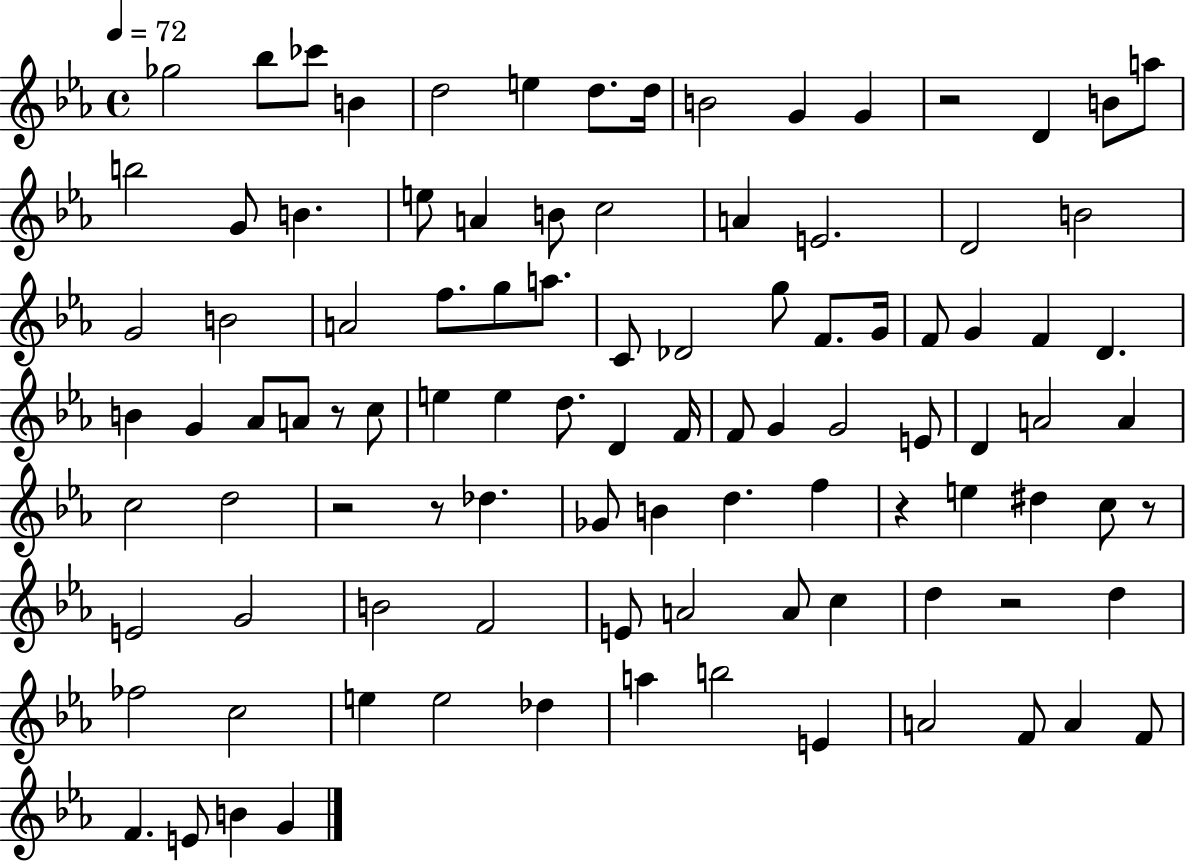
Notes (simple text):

Gb5/h Bb5/e Cb6/e B4/q D5/h E5/q D5/e. D5/s B4/h G4/q G4/q R/h D4/q B4/e A5/e B5/h G4/e B4/q. E5/e A4/q B4/e C5/h A4/q E4/h. D4/h B4/h G4/h B4/h A4/h F5/e. G5/e A5/e. C4/e Db4/h G5/e F4/e. G4/s F4/e G4/q F4/q D4/q. B4/q G4/q Ab4/e A4/e R/e C5/e E5/q E5/q D5/e. D4/q F4/s F4/e G4/q G4/h E4/e D4/q A4/h A4/q C5/h D5/h R/h R/e Db5/q. Gb4/e B4/q D5/q. F5/q R/q E5/q D#5/q C5/e R/e E4/h G4/h B4/h F4/h E4/e A4/h A4/e C5/q D5/q R/h D5/q Fb5/h C5/h E5/q E5/h Db5/q A5/q B5/h E4/q A4/h F4/e A4/q F4/e F4/q. E4/e B4/q G4/q